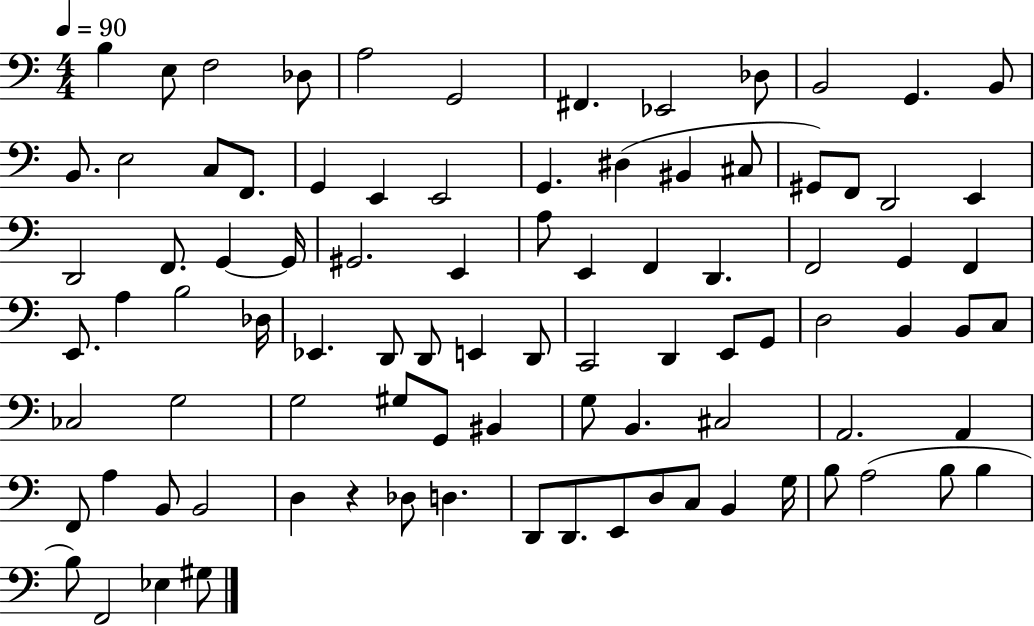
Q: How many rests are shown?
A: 1